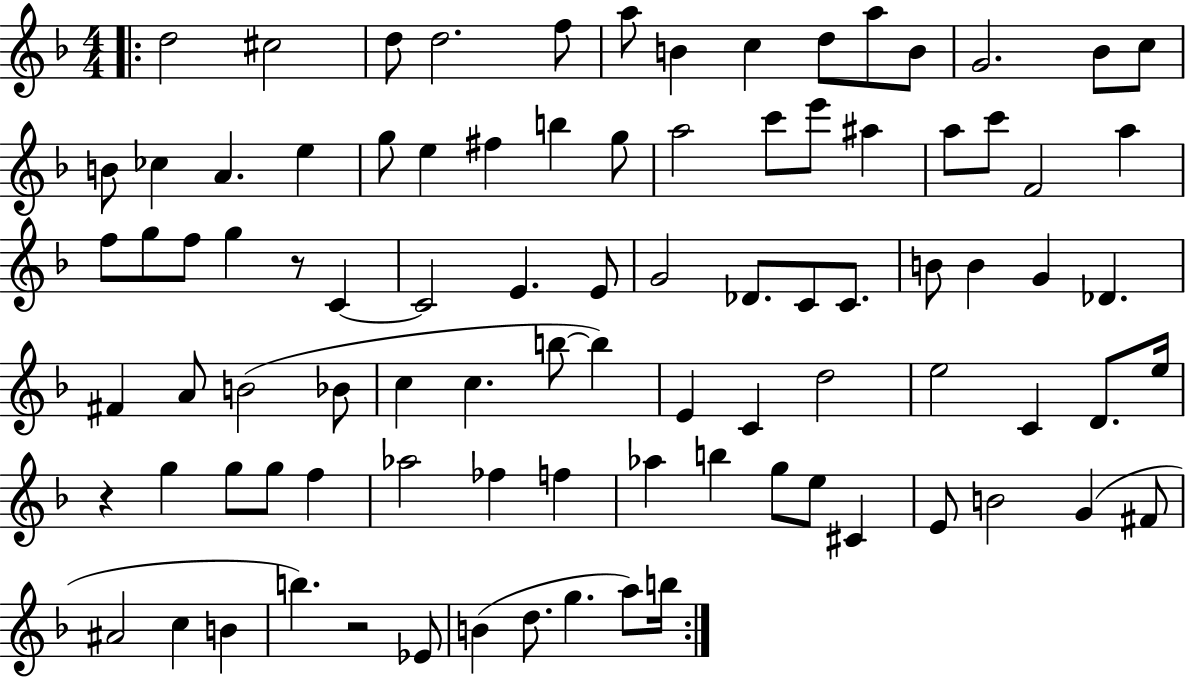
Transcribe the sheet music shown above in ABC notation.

X:1
T:
M:4/4
L:1/8
K:F
|: d4 ^c4 | d d6 f | a =B2 c2 d a =B | G6 B c |
=B _c2 A3 e2 | g e2 ^f2 =b2 g | a4 c' e' ^a2 | a c' F4 a2 |
f g f g2 z C2- | C4 E3 E | G4 _D3/2 C C3/2 | =B =B2 G2 _D3 |
^F2 A (=B4 _B | c2 c3 =b- =b2) | E2 C2 d4 | e4 C2 D3/2 e/2 |
z2 g2 g g f2 | _a4 _f2 =f2 | _a2 =b2 g e ^C2 | E =B4 (G2 ^F |
^A4 c2 =B2 | =b3) z4 _E | (=B2 d3/2 g3 a) =b/2 :|